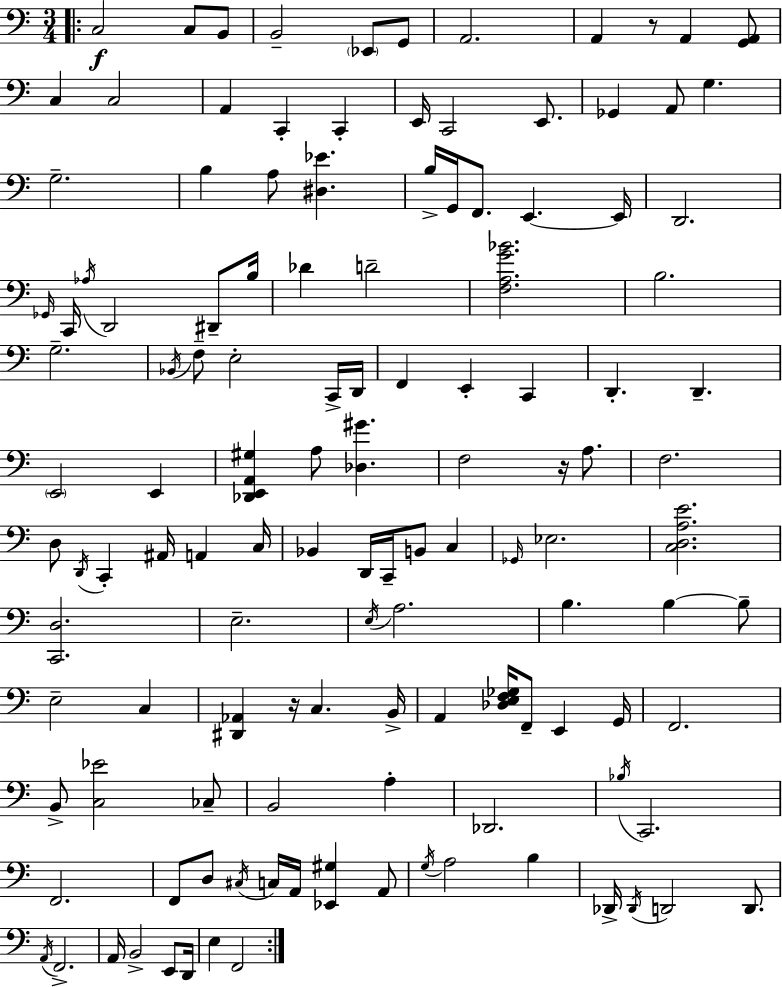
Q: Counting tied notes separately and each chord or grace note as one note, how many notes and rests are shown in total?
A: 126